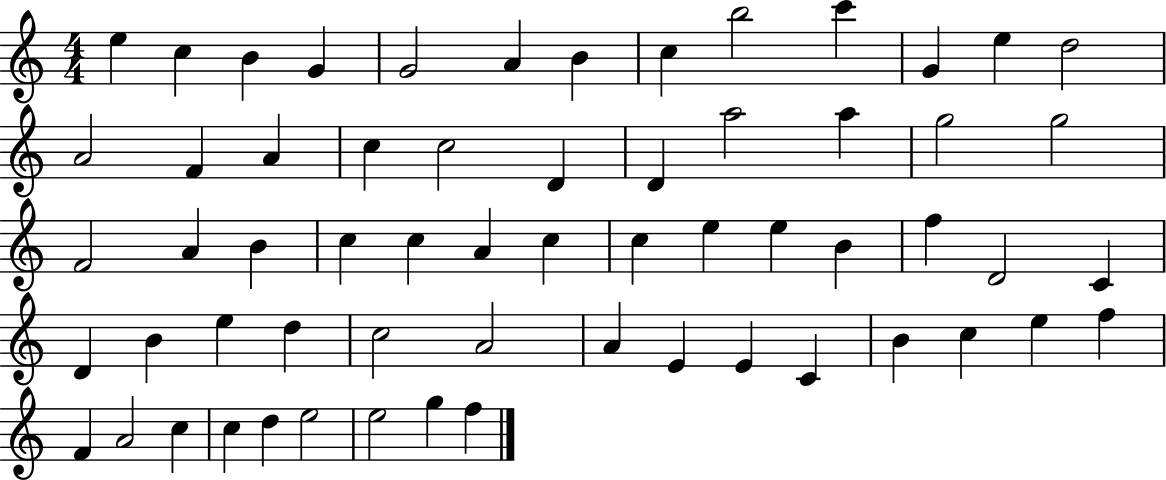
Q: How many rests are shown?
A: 0